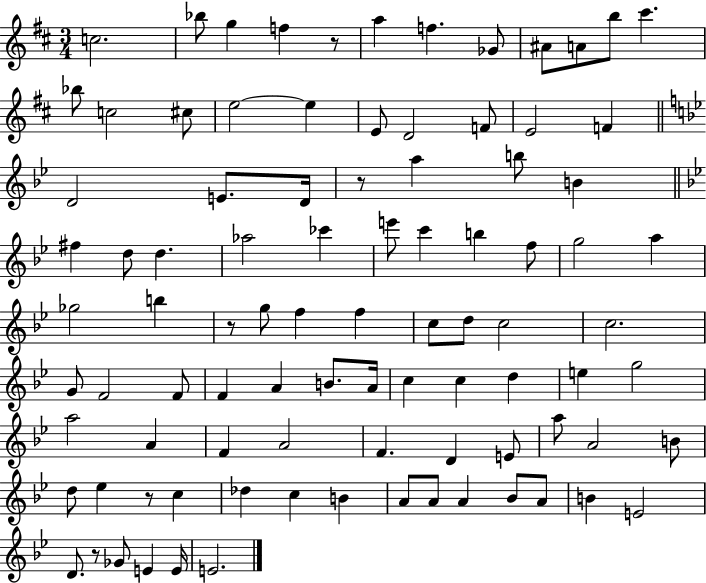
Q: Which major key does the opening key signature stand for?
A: D major